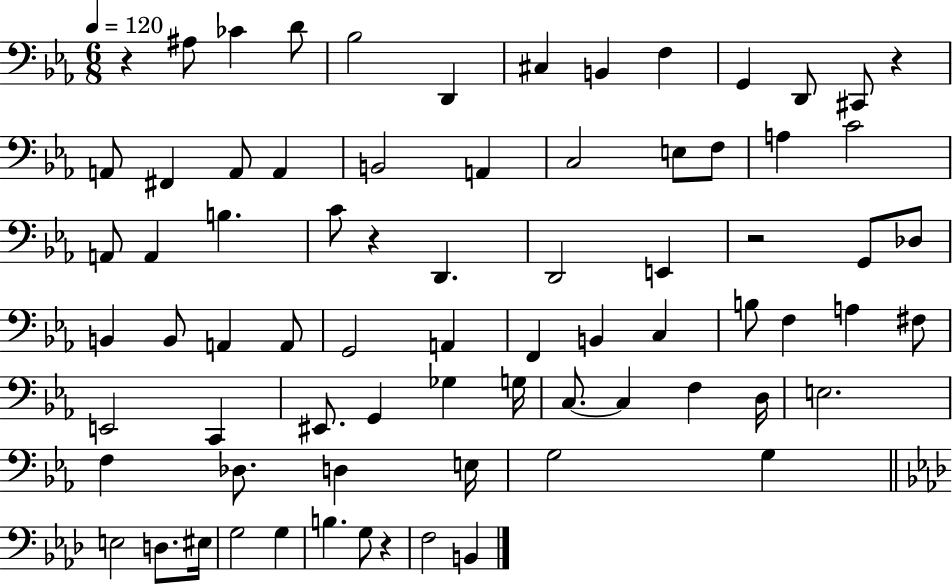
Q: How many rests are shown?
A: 5